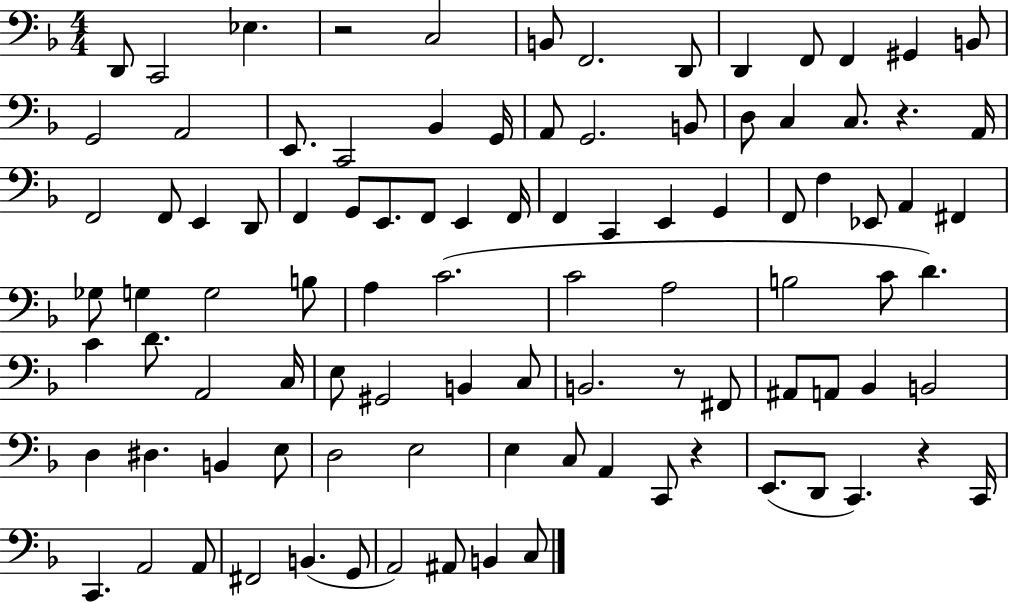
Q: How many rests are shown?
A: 5